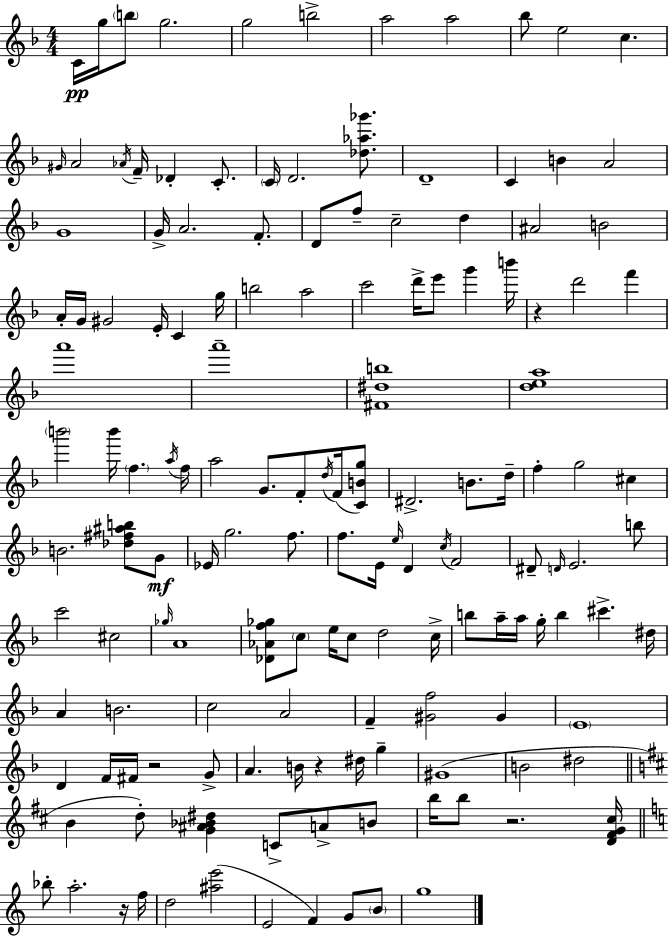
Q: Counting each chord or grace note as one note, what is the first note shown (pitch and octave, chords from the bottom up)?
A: C4